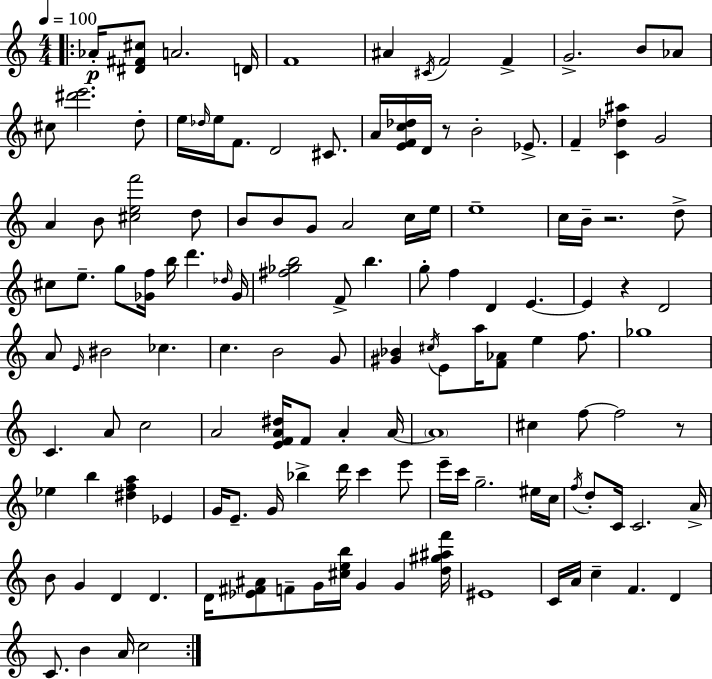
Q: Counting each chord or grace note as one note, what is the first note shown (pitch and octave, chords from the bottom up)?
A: Ab4